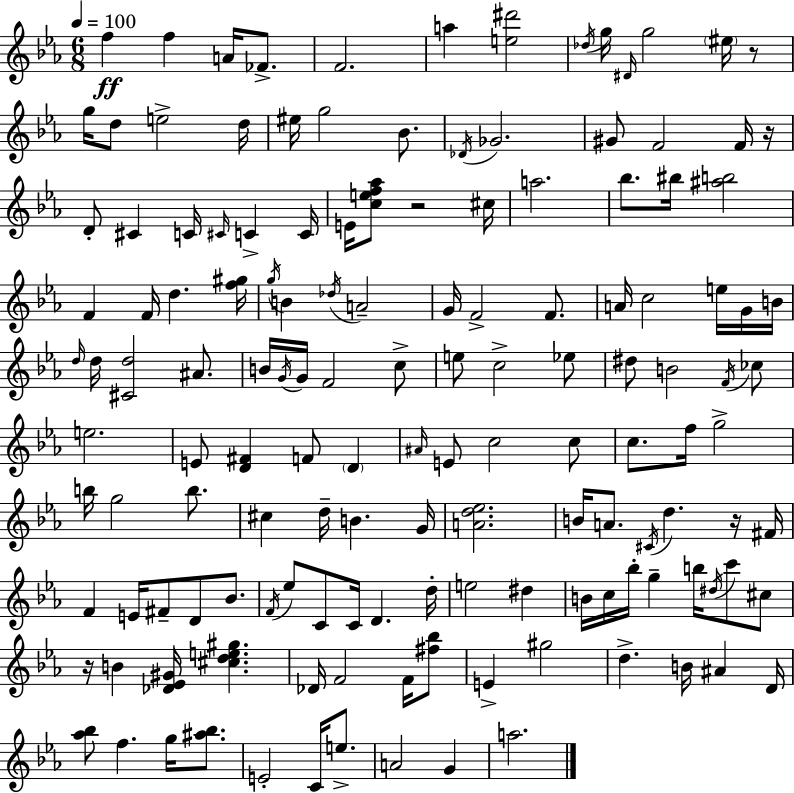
{
  \clef treble
  \numericTimeSignature
  \time 6/8
  \key c \minor
  \tempo 4 = 100
  f''4\ff f''4 a'16 fes'8.-> | f'2. | a''4 <e'' dis'''>2 | \acciaccatura { des''16 } g''16 \grace { dis'16 } g''2 \parenthesize eis''16 r8 | \break g''16 d''8 e''2-> d''16 | eis''16 g''2 bes'8. | \acciaccatura { des'16 } ges'2. | gis'8 f'2 f'16 r16 | \break d'8-. cis'4 c'16 \grace { cis'16 } c'4-> c'16 | e'16 <c'' e'' f'' aes''>8 r2 cis''16 | a''2. | bes''8. bis''16 <ais'' b''>2 | \break f'4 f'16 d''4. <f'' gis''>16 | \acciaccatura { g''16 } b'4 \acciaccatura { des''16 } a'2-- | g'16 f'2-> f'8. | a'16 c''2 e''16 g'16 b'16 | \break \grace { d''16 } d''16 <cis' d''>2 ais'8. | b'16 \acciaccatura { g'16 } g'16 f'2 c''8-> | e''8 c''2-> ees''8 | dis''8 b'2 \acciaccatura { f'16 } ces''8 | \break e''2. | e'8 <d' fis'>4 f'8 \parenthesize d'4 | \grace { ais'16 } e'8 c''2 c''8 | c''8. f''16 g''2-> | \break b''16 g''2 b''8. | cis''4 d''16-- b'4. g'16 | <a' d'' ees''>2. | b'16 a'8. \acciaccatura { cis'16 } d''4. r16 fis'16 | \break f'4 e'16 fis'8-- d'8 bes'8. | \acciaccatura { f'16 } ees''8 c'8 c'16 d'4. d''16-. | e''2 dis''4 | b'16 c''16 bes''16-. g''4-- b''16 \acciaccatura { dis''16 } c'''8 cis''8 | \break r16 b'4 <des' ees' gis'>16 <cis'' d'' e'' gis''>4. | des'16 f'2 f'16 <fis'' bes''>8 | e'4-> gis''2 | d''4.-> b'16 ais'4 d'16 | \break <aes'' bes''>8 f''4. g''16 <ais'' bes''>8. | e'2-. c'16 e''8.-> | a'2 g'4 | a''2. | \break \bar "|."
}